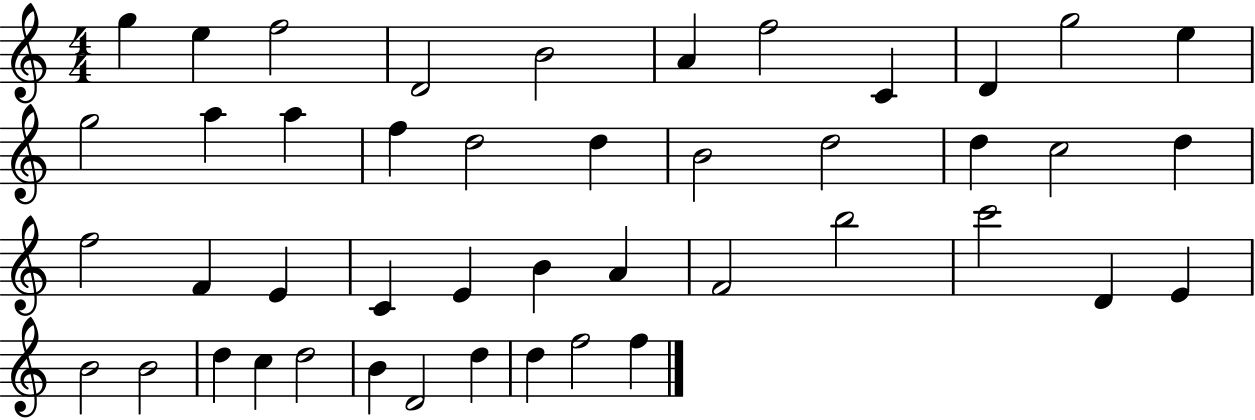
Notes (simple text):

G5/q E5/q F5/h D4/h B4/h A4/q F5/h C4/q D4/q G5/h E5/q G5/h A5/q A5/q F5/q D5/h D5/q B4/h D5/h D5/q C5/h D5/q F5/h F4/q E4/q C4/q E4/q B4/q A4/q F4/h B5/h C6/h D4/q E4/q B4/h B4/h D5/q C5/q D5/h B4/q D4/h D5/q D5/q F5/h F5/q